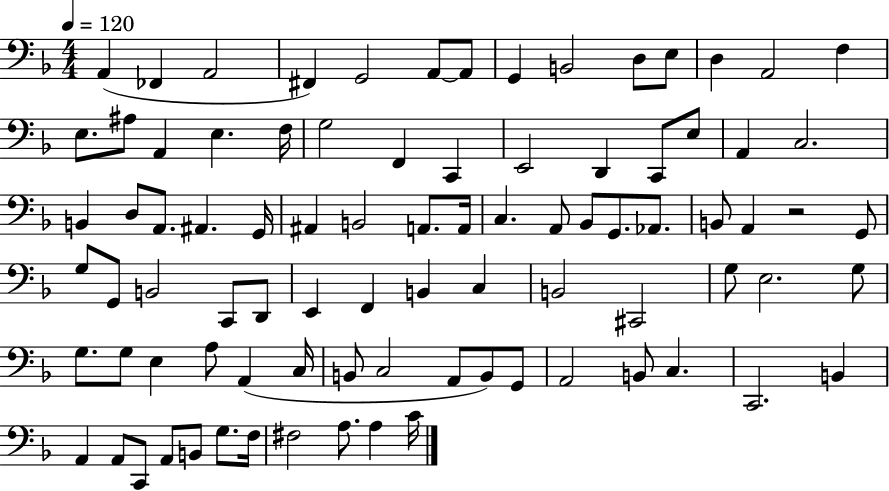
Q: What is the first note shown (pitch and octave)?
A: A2